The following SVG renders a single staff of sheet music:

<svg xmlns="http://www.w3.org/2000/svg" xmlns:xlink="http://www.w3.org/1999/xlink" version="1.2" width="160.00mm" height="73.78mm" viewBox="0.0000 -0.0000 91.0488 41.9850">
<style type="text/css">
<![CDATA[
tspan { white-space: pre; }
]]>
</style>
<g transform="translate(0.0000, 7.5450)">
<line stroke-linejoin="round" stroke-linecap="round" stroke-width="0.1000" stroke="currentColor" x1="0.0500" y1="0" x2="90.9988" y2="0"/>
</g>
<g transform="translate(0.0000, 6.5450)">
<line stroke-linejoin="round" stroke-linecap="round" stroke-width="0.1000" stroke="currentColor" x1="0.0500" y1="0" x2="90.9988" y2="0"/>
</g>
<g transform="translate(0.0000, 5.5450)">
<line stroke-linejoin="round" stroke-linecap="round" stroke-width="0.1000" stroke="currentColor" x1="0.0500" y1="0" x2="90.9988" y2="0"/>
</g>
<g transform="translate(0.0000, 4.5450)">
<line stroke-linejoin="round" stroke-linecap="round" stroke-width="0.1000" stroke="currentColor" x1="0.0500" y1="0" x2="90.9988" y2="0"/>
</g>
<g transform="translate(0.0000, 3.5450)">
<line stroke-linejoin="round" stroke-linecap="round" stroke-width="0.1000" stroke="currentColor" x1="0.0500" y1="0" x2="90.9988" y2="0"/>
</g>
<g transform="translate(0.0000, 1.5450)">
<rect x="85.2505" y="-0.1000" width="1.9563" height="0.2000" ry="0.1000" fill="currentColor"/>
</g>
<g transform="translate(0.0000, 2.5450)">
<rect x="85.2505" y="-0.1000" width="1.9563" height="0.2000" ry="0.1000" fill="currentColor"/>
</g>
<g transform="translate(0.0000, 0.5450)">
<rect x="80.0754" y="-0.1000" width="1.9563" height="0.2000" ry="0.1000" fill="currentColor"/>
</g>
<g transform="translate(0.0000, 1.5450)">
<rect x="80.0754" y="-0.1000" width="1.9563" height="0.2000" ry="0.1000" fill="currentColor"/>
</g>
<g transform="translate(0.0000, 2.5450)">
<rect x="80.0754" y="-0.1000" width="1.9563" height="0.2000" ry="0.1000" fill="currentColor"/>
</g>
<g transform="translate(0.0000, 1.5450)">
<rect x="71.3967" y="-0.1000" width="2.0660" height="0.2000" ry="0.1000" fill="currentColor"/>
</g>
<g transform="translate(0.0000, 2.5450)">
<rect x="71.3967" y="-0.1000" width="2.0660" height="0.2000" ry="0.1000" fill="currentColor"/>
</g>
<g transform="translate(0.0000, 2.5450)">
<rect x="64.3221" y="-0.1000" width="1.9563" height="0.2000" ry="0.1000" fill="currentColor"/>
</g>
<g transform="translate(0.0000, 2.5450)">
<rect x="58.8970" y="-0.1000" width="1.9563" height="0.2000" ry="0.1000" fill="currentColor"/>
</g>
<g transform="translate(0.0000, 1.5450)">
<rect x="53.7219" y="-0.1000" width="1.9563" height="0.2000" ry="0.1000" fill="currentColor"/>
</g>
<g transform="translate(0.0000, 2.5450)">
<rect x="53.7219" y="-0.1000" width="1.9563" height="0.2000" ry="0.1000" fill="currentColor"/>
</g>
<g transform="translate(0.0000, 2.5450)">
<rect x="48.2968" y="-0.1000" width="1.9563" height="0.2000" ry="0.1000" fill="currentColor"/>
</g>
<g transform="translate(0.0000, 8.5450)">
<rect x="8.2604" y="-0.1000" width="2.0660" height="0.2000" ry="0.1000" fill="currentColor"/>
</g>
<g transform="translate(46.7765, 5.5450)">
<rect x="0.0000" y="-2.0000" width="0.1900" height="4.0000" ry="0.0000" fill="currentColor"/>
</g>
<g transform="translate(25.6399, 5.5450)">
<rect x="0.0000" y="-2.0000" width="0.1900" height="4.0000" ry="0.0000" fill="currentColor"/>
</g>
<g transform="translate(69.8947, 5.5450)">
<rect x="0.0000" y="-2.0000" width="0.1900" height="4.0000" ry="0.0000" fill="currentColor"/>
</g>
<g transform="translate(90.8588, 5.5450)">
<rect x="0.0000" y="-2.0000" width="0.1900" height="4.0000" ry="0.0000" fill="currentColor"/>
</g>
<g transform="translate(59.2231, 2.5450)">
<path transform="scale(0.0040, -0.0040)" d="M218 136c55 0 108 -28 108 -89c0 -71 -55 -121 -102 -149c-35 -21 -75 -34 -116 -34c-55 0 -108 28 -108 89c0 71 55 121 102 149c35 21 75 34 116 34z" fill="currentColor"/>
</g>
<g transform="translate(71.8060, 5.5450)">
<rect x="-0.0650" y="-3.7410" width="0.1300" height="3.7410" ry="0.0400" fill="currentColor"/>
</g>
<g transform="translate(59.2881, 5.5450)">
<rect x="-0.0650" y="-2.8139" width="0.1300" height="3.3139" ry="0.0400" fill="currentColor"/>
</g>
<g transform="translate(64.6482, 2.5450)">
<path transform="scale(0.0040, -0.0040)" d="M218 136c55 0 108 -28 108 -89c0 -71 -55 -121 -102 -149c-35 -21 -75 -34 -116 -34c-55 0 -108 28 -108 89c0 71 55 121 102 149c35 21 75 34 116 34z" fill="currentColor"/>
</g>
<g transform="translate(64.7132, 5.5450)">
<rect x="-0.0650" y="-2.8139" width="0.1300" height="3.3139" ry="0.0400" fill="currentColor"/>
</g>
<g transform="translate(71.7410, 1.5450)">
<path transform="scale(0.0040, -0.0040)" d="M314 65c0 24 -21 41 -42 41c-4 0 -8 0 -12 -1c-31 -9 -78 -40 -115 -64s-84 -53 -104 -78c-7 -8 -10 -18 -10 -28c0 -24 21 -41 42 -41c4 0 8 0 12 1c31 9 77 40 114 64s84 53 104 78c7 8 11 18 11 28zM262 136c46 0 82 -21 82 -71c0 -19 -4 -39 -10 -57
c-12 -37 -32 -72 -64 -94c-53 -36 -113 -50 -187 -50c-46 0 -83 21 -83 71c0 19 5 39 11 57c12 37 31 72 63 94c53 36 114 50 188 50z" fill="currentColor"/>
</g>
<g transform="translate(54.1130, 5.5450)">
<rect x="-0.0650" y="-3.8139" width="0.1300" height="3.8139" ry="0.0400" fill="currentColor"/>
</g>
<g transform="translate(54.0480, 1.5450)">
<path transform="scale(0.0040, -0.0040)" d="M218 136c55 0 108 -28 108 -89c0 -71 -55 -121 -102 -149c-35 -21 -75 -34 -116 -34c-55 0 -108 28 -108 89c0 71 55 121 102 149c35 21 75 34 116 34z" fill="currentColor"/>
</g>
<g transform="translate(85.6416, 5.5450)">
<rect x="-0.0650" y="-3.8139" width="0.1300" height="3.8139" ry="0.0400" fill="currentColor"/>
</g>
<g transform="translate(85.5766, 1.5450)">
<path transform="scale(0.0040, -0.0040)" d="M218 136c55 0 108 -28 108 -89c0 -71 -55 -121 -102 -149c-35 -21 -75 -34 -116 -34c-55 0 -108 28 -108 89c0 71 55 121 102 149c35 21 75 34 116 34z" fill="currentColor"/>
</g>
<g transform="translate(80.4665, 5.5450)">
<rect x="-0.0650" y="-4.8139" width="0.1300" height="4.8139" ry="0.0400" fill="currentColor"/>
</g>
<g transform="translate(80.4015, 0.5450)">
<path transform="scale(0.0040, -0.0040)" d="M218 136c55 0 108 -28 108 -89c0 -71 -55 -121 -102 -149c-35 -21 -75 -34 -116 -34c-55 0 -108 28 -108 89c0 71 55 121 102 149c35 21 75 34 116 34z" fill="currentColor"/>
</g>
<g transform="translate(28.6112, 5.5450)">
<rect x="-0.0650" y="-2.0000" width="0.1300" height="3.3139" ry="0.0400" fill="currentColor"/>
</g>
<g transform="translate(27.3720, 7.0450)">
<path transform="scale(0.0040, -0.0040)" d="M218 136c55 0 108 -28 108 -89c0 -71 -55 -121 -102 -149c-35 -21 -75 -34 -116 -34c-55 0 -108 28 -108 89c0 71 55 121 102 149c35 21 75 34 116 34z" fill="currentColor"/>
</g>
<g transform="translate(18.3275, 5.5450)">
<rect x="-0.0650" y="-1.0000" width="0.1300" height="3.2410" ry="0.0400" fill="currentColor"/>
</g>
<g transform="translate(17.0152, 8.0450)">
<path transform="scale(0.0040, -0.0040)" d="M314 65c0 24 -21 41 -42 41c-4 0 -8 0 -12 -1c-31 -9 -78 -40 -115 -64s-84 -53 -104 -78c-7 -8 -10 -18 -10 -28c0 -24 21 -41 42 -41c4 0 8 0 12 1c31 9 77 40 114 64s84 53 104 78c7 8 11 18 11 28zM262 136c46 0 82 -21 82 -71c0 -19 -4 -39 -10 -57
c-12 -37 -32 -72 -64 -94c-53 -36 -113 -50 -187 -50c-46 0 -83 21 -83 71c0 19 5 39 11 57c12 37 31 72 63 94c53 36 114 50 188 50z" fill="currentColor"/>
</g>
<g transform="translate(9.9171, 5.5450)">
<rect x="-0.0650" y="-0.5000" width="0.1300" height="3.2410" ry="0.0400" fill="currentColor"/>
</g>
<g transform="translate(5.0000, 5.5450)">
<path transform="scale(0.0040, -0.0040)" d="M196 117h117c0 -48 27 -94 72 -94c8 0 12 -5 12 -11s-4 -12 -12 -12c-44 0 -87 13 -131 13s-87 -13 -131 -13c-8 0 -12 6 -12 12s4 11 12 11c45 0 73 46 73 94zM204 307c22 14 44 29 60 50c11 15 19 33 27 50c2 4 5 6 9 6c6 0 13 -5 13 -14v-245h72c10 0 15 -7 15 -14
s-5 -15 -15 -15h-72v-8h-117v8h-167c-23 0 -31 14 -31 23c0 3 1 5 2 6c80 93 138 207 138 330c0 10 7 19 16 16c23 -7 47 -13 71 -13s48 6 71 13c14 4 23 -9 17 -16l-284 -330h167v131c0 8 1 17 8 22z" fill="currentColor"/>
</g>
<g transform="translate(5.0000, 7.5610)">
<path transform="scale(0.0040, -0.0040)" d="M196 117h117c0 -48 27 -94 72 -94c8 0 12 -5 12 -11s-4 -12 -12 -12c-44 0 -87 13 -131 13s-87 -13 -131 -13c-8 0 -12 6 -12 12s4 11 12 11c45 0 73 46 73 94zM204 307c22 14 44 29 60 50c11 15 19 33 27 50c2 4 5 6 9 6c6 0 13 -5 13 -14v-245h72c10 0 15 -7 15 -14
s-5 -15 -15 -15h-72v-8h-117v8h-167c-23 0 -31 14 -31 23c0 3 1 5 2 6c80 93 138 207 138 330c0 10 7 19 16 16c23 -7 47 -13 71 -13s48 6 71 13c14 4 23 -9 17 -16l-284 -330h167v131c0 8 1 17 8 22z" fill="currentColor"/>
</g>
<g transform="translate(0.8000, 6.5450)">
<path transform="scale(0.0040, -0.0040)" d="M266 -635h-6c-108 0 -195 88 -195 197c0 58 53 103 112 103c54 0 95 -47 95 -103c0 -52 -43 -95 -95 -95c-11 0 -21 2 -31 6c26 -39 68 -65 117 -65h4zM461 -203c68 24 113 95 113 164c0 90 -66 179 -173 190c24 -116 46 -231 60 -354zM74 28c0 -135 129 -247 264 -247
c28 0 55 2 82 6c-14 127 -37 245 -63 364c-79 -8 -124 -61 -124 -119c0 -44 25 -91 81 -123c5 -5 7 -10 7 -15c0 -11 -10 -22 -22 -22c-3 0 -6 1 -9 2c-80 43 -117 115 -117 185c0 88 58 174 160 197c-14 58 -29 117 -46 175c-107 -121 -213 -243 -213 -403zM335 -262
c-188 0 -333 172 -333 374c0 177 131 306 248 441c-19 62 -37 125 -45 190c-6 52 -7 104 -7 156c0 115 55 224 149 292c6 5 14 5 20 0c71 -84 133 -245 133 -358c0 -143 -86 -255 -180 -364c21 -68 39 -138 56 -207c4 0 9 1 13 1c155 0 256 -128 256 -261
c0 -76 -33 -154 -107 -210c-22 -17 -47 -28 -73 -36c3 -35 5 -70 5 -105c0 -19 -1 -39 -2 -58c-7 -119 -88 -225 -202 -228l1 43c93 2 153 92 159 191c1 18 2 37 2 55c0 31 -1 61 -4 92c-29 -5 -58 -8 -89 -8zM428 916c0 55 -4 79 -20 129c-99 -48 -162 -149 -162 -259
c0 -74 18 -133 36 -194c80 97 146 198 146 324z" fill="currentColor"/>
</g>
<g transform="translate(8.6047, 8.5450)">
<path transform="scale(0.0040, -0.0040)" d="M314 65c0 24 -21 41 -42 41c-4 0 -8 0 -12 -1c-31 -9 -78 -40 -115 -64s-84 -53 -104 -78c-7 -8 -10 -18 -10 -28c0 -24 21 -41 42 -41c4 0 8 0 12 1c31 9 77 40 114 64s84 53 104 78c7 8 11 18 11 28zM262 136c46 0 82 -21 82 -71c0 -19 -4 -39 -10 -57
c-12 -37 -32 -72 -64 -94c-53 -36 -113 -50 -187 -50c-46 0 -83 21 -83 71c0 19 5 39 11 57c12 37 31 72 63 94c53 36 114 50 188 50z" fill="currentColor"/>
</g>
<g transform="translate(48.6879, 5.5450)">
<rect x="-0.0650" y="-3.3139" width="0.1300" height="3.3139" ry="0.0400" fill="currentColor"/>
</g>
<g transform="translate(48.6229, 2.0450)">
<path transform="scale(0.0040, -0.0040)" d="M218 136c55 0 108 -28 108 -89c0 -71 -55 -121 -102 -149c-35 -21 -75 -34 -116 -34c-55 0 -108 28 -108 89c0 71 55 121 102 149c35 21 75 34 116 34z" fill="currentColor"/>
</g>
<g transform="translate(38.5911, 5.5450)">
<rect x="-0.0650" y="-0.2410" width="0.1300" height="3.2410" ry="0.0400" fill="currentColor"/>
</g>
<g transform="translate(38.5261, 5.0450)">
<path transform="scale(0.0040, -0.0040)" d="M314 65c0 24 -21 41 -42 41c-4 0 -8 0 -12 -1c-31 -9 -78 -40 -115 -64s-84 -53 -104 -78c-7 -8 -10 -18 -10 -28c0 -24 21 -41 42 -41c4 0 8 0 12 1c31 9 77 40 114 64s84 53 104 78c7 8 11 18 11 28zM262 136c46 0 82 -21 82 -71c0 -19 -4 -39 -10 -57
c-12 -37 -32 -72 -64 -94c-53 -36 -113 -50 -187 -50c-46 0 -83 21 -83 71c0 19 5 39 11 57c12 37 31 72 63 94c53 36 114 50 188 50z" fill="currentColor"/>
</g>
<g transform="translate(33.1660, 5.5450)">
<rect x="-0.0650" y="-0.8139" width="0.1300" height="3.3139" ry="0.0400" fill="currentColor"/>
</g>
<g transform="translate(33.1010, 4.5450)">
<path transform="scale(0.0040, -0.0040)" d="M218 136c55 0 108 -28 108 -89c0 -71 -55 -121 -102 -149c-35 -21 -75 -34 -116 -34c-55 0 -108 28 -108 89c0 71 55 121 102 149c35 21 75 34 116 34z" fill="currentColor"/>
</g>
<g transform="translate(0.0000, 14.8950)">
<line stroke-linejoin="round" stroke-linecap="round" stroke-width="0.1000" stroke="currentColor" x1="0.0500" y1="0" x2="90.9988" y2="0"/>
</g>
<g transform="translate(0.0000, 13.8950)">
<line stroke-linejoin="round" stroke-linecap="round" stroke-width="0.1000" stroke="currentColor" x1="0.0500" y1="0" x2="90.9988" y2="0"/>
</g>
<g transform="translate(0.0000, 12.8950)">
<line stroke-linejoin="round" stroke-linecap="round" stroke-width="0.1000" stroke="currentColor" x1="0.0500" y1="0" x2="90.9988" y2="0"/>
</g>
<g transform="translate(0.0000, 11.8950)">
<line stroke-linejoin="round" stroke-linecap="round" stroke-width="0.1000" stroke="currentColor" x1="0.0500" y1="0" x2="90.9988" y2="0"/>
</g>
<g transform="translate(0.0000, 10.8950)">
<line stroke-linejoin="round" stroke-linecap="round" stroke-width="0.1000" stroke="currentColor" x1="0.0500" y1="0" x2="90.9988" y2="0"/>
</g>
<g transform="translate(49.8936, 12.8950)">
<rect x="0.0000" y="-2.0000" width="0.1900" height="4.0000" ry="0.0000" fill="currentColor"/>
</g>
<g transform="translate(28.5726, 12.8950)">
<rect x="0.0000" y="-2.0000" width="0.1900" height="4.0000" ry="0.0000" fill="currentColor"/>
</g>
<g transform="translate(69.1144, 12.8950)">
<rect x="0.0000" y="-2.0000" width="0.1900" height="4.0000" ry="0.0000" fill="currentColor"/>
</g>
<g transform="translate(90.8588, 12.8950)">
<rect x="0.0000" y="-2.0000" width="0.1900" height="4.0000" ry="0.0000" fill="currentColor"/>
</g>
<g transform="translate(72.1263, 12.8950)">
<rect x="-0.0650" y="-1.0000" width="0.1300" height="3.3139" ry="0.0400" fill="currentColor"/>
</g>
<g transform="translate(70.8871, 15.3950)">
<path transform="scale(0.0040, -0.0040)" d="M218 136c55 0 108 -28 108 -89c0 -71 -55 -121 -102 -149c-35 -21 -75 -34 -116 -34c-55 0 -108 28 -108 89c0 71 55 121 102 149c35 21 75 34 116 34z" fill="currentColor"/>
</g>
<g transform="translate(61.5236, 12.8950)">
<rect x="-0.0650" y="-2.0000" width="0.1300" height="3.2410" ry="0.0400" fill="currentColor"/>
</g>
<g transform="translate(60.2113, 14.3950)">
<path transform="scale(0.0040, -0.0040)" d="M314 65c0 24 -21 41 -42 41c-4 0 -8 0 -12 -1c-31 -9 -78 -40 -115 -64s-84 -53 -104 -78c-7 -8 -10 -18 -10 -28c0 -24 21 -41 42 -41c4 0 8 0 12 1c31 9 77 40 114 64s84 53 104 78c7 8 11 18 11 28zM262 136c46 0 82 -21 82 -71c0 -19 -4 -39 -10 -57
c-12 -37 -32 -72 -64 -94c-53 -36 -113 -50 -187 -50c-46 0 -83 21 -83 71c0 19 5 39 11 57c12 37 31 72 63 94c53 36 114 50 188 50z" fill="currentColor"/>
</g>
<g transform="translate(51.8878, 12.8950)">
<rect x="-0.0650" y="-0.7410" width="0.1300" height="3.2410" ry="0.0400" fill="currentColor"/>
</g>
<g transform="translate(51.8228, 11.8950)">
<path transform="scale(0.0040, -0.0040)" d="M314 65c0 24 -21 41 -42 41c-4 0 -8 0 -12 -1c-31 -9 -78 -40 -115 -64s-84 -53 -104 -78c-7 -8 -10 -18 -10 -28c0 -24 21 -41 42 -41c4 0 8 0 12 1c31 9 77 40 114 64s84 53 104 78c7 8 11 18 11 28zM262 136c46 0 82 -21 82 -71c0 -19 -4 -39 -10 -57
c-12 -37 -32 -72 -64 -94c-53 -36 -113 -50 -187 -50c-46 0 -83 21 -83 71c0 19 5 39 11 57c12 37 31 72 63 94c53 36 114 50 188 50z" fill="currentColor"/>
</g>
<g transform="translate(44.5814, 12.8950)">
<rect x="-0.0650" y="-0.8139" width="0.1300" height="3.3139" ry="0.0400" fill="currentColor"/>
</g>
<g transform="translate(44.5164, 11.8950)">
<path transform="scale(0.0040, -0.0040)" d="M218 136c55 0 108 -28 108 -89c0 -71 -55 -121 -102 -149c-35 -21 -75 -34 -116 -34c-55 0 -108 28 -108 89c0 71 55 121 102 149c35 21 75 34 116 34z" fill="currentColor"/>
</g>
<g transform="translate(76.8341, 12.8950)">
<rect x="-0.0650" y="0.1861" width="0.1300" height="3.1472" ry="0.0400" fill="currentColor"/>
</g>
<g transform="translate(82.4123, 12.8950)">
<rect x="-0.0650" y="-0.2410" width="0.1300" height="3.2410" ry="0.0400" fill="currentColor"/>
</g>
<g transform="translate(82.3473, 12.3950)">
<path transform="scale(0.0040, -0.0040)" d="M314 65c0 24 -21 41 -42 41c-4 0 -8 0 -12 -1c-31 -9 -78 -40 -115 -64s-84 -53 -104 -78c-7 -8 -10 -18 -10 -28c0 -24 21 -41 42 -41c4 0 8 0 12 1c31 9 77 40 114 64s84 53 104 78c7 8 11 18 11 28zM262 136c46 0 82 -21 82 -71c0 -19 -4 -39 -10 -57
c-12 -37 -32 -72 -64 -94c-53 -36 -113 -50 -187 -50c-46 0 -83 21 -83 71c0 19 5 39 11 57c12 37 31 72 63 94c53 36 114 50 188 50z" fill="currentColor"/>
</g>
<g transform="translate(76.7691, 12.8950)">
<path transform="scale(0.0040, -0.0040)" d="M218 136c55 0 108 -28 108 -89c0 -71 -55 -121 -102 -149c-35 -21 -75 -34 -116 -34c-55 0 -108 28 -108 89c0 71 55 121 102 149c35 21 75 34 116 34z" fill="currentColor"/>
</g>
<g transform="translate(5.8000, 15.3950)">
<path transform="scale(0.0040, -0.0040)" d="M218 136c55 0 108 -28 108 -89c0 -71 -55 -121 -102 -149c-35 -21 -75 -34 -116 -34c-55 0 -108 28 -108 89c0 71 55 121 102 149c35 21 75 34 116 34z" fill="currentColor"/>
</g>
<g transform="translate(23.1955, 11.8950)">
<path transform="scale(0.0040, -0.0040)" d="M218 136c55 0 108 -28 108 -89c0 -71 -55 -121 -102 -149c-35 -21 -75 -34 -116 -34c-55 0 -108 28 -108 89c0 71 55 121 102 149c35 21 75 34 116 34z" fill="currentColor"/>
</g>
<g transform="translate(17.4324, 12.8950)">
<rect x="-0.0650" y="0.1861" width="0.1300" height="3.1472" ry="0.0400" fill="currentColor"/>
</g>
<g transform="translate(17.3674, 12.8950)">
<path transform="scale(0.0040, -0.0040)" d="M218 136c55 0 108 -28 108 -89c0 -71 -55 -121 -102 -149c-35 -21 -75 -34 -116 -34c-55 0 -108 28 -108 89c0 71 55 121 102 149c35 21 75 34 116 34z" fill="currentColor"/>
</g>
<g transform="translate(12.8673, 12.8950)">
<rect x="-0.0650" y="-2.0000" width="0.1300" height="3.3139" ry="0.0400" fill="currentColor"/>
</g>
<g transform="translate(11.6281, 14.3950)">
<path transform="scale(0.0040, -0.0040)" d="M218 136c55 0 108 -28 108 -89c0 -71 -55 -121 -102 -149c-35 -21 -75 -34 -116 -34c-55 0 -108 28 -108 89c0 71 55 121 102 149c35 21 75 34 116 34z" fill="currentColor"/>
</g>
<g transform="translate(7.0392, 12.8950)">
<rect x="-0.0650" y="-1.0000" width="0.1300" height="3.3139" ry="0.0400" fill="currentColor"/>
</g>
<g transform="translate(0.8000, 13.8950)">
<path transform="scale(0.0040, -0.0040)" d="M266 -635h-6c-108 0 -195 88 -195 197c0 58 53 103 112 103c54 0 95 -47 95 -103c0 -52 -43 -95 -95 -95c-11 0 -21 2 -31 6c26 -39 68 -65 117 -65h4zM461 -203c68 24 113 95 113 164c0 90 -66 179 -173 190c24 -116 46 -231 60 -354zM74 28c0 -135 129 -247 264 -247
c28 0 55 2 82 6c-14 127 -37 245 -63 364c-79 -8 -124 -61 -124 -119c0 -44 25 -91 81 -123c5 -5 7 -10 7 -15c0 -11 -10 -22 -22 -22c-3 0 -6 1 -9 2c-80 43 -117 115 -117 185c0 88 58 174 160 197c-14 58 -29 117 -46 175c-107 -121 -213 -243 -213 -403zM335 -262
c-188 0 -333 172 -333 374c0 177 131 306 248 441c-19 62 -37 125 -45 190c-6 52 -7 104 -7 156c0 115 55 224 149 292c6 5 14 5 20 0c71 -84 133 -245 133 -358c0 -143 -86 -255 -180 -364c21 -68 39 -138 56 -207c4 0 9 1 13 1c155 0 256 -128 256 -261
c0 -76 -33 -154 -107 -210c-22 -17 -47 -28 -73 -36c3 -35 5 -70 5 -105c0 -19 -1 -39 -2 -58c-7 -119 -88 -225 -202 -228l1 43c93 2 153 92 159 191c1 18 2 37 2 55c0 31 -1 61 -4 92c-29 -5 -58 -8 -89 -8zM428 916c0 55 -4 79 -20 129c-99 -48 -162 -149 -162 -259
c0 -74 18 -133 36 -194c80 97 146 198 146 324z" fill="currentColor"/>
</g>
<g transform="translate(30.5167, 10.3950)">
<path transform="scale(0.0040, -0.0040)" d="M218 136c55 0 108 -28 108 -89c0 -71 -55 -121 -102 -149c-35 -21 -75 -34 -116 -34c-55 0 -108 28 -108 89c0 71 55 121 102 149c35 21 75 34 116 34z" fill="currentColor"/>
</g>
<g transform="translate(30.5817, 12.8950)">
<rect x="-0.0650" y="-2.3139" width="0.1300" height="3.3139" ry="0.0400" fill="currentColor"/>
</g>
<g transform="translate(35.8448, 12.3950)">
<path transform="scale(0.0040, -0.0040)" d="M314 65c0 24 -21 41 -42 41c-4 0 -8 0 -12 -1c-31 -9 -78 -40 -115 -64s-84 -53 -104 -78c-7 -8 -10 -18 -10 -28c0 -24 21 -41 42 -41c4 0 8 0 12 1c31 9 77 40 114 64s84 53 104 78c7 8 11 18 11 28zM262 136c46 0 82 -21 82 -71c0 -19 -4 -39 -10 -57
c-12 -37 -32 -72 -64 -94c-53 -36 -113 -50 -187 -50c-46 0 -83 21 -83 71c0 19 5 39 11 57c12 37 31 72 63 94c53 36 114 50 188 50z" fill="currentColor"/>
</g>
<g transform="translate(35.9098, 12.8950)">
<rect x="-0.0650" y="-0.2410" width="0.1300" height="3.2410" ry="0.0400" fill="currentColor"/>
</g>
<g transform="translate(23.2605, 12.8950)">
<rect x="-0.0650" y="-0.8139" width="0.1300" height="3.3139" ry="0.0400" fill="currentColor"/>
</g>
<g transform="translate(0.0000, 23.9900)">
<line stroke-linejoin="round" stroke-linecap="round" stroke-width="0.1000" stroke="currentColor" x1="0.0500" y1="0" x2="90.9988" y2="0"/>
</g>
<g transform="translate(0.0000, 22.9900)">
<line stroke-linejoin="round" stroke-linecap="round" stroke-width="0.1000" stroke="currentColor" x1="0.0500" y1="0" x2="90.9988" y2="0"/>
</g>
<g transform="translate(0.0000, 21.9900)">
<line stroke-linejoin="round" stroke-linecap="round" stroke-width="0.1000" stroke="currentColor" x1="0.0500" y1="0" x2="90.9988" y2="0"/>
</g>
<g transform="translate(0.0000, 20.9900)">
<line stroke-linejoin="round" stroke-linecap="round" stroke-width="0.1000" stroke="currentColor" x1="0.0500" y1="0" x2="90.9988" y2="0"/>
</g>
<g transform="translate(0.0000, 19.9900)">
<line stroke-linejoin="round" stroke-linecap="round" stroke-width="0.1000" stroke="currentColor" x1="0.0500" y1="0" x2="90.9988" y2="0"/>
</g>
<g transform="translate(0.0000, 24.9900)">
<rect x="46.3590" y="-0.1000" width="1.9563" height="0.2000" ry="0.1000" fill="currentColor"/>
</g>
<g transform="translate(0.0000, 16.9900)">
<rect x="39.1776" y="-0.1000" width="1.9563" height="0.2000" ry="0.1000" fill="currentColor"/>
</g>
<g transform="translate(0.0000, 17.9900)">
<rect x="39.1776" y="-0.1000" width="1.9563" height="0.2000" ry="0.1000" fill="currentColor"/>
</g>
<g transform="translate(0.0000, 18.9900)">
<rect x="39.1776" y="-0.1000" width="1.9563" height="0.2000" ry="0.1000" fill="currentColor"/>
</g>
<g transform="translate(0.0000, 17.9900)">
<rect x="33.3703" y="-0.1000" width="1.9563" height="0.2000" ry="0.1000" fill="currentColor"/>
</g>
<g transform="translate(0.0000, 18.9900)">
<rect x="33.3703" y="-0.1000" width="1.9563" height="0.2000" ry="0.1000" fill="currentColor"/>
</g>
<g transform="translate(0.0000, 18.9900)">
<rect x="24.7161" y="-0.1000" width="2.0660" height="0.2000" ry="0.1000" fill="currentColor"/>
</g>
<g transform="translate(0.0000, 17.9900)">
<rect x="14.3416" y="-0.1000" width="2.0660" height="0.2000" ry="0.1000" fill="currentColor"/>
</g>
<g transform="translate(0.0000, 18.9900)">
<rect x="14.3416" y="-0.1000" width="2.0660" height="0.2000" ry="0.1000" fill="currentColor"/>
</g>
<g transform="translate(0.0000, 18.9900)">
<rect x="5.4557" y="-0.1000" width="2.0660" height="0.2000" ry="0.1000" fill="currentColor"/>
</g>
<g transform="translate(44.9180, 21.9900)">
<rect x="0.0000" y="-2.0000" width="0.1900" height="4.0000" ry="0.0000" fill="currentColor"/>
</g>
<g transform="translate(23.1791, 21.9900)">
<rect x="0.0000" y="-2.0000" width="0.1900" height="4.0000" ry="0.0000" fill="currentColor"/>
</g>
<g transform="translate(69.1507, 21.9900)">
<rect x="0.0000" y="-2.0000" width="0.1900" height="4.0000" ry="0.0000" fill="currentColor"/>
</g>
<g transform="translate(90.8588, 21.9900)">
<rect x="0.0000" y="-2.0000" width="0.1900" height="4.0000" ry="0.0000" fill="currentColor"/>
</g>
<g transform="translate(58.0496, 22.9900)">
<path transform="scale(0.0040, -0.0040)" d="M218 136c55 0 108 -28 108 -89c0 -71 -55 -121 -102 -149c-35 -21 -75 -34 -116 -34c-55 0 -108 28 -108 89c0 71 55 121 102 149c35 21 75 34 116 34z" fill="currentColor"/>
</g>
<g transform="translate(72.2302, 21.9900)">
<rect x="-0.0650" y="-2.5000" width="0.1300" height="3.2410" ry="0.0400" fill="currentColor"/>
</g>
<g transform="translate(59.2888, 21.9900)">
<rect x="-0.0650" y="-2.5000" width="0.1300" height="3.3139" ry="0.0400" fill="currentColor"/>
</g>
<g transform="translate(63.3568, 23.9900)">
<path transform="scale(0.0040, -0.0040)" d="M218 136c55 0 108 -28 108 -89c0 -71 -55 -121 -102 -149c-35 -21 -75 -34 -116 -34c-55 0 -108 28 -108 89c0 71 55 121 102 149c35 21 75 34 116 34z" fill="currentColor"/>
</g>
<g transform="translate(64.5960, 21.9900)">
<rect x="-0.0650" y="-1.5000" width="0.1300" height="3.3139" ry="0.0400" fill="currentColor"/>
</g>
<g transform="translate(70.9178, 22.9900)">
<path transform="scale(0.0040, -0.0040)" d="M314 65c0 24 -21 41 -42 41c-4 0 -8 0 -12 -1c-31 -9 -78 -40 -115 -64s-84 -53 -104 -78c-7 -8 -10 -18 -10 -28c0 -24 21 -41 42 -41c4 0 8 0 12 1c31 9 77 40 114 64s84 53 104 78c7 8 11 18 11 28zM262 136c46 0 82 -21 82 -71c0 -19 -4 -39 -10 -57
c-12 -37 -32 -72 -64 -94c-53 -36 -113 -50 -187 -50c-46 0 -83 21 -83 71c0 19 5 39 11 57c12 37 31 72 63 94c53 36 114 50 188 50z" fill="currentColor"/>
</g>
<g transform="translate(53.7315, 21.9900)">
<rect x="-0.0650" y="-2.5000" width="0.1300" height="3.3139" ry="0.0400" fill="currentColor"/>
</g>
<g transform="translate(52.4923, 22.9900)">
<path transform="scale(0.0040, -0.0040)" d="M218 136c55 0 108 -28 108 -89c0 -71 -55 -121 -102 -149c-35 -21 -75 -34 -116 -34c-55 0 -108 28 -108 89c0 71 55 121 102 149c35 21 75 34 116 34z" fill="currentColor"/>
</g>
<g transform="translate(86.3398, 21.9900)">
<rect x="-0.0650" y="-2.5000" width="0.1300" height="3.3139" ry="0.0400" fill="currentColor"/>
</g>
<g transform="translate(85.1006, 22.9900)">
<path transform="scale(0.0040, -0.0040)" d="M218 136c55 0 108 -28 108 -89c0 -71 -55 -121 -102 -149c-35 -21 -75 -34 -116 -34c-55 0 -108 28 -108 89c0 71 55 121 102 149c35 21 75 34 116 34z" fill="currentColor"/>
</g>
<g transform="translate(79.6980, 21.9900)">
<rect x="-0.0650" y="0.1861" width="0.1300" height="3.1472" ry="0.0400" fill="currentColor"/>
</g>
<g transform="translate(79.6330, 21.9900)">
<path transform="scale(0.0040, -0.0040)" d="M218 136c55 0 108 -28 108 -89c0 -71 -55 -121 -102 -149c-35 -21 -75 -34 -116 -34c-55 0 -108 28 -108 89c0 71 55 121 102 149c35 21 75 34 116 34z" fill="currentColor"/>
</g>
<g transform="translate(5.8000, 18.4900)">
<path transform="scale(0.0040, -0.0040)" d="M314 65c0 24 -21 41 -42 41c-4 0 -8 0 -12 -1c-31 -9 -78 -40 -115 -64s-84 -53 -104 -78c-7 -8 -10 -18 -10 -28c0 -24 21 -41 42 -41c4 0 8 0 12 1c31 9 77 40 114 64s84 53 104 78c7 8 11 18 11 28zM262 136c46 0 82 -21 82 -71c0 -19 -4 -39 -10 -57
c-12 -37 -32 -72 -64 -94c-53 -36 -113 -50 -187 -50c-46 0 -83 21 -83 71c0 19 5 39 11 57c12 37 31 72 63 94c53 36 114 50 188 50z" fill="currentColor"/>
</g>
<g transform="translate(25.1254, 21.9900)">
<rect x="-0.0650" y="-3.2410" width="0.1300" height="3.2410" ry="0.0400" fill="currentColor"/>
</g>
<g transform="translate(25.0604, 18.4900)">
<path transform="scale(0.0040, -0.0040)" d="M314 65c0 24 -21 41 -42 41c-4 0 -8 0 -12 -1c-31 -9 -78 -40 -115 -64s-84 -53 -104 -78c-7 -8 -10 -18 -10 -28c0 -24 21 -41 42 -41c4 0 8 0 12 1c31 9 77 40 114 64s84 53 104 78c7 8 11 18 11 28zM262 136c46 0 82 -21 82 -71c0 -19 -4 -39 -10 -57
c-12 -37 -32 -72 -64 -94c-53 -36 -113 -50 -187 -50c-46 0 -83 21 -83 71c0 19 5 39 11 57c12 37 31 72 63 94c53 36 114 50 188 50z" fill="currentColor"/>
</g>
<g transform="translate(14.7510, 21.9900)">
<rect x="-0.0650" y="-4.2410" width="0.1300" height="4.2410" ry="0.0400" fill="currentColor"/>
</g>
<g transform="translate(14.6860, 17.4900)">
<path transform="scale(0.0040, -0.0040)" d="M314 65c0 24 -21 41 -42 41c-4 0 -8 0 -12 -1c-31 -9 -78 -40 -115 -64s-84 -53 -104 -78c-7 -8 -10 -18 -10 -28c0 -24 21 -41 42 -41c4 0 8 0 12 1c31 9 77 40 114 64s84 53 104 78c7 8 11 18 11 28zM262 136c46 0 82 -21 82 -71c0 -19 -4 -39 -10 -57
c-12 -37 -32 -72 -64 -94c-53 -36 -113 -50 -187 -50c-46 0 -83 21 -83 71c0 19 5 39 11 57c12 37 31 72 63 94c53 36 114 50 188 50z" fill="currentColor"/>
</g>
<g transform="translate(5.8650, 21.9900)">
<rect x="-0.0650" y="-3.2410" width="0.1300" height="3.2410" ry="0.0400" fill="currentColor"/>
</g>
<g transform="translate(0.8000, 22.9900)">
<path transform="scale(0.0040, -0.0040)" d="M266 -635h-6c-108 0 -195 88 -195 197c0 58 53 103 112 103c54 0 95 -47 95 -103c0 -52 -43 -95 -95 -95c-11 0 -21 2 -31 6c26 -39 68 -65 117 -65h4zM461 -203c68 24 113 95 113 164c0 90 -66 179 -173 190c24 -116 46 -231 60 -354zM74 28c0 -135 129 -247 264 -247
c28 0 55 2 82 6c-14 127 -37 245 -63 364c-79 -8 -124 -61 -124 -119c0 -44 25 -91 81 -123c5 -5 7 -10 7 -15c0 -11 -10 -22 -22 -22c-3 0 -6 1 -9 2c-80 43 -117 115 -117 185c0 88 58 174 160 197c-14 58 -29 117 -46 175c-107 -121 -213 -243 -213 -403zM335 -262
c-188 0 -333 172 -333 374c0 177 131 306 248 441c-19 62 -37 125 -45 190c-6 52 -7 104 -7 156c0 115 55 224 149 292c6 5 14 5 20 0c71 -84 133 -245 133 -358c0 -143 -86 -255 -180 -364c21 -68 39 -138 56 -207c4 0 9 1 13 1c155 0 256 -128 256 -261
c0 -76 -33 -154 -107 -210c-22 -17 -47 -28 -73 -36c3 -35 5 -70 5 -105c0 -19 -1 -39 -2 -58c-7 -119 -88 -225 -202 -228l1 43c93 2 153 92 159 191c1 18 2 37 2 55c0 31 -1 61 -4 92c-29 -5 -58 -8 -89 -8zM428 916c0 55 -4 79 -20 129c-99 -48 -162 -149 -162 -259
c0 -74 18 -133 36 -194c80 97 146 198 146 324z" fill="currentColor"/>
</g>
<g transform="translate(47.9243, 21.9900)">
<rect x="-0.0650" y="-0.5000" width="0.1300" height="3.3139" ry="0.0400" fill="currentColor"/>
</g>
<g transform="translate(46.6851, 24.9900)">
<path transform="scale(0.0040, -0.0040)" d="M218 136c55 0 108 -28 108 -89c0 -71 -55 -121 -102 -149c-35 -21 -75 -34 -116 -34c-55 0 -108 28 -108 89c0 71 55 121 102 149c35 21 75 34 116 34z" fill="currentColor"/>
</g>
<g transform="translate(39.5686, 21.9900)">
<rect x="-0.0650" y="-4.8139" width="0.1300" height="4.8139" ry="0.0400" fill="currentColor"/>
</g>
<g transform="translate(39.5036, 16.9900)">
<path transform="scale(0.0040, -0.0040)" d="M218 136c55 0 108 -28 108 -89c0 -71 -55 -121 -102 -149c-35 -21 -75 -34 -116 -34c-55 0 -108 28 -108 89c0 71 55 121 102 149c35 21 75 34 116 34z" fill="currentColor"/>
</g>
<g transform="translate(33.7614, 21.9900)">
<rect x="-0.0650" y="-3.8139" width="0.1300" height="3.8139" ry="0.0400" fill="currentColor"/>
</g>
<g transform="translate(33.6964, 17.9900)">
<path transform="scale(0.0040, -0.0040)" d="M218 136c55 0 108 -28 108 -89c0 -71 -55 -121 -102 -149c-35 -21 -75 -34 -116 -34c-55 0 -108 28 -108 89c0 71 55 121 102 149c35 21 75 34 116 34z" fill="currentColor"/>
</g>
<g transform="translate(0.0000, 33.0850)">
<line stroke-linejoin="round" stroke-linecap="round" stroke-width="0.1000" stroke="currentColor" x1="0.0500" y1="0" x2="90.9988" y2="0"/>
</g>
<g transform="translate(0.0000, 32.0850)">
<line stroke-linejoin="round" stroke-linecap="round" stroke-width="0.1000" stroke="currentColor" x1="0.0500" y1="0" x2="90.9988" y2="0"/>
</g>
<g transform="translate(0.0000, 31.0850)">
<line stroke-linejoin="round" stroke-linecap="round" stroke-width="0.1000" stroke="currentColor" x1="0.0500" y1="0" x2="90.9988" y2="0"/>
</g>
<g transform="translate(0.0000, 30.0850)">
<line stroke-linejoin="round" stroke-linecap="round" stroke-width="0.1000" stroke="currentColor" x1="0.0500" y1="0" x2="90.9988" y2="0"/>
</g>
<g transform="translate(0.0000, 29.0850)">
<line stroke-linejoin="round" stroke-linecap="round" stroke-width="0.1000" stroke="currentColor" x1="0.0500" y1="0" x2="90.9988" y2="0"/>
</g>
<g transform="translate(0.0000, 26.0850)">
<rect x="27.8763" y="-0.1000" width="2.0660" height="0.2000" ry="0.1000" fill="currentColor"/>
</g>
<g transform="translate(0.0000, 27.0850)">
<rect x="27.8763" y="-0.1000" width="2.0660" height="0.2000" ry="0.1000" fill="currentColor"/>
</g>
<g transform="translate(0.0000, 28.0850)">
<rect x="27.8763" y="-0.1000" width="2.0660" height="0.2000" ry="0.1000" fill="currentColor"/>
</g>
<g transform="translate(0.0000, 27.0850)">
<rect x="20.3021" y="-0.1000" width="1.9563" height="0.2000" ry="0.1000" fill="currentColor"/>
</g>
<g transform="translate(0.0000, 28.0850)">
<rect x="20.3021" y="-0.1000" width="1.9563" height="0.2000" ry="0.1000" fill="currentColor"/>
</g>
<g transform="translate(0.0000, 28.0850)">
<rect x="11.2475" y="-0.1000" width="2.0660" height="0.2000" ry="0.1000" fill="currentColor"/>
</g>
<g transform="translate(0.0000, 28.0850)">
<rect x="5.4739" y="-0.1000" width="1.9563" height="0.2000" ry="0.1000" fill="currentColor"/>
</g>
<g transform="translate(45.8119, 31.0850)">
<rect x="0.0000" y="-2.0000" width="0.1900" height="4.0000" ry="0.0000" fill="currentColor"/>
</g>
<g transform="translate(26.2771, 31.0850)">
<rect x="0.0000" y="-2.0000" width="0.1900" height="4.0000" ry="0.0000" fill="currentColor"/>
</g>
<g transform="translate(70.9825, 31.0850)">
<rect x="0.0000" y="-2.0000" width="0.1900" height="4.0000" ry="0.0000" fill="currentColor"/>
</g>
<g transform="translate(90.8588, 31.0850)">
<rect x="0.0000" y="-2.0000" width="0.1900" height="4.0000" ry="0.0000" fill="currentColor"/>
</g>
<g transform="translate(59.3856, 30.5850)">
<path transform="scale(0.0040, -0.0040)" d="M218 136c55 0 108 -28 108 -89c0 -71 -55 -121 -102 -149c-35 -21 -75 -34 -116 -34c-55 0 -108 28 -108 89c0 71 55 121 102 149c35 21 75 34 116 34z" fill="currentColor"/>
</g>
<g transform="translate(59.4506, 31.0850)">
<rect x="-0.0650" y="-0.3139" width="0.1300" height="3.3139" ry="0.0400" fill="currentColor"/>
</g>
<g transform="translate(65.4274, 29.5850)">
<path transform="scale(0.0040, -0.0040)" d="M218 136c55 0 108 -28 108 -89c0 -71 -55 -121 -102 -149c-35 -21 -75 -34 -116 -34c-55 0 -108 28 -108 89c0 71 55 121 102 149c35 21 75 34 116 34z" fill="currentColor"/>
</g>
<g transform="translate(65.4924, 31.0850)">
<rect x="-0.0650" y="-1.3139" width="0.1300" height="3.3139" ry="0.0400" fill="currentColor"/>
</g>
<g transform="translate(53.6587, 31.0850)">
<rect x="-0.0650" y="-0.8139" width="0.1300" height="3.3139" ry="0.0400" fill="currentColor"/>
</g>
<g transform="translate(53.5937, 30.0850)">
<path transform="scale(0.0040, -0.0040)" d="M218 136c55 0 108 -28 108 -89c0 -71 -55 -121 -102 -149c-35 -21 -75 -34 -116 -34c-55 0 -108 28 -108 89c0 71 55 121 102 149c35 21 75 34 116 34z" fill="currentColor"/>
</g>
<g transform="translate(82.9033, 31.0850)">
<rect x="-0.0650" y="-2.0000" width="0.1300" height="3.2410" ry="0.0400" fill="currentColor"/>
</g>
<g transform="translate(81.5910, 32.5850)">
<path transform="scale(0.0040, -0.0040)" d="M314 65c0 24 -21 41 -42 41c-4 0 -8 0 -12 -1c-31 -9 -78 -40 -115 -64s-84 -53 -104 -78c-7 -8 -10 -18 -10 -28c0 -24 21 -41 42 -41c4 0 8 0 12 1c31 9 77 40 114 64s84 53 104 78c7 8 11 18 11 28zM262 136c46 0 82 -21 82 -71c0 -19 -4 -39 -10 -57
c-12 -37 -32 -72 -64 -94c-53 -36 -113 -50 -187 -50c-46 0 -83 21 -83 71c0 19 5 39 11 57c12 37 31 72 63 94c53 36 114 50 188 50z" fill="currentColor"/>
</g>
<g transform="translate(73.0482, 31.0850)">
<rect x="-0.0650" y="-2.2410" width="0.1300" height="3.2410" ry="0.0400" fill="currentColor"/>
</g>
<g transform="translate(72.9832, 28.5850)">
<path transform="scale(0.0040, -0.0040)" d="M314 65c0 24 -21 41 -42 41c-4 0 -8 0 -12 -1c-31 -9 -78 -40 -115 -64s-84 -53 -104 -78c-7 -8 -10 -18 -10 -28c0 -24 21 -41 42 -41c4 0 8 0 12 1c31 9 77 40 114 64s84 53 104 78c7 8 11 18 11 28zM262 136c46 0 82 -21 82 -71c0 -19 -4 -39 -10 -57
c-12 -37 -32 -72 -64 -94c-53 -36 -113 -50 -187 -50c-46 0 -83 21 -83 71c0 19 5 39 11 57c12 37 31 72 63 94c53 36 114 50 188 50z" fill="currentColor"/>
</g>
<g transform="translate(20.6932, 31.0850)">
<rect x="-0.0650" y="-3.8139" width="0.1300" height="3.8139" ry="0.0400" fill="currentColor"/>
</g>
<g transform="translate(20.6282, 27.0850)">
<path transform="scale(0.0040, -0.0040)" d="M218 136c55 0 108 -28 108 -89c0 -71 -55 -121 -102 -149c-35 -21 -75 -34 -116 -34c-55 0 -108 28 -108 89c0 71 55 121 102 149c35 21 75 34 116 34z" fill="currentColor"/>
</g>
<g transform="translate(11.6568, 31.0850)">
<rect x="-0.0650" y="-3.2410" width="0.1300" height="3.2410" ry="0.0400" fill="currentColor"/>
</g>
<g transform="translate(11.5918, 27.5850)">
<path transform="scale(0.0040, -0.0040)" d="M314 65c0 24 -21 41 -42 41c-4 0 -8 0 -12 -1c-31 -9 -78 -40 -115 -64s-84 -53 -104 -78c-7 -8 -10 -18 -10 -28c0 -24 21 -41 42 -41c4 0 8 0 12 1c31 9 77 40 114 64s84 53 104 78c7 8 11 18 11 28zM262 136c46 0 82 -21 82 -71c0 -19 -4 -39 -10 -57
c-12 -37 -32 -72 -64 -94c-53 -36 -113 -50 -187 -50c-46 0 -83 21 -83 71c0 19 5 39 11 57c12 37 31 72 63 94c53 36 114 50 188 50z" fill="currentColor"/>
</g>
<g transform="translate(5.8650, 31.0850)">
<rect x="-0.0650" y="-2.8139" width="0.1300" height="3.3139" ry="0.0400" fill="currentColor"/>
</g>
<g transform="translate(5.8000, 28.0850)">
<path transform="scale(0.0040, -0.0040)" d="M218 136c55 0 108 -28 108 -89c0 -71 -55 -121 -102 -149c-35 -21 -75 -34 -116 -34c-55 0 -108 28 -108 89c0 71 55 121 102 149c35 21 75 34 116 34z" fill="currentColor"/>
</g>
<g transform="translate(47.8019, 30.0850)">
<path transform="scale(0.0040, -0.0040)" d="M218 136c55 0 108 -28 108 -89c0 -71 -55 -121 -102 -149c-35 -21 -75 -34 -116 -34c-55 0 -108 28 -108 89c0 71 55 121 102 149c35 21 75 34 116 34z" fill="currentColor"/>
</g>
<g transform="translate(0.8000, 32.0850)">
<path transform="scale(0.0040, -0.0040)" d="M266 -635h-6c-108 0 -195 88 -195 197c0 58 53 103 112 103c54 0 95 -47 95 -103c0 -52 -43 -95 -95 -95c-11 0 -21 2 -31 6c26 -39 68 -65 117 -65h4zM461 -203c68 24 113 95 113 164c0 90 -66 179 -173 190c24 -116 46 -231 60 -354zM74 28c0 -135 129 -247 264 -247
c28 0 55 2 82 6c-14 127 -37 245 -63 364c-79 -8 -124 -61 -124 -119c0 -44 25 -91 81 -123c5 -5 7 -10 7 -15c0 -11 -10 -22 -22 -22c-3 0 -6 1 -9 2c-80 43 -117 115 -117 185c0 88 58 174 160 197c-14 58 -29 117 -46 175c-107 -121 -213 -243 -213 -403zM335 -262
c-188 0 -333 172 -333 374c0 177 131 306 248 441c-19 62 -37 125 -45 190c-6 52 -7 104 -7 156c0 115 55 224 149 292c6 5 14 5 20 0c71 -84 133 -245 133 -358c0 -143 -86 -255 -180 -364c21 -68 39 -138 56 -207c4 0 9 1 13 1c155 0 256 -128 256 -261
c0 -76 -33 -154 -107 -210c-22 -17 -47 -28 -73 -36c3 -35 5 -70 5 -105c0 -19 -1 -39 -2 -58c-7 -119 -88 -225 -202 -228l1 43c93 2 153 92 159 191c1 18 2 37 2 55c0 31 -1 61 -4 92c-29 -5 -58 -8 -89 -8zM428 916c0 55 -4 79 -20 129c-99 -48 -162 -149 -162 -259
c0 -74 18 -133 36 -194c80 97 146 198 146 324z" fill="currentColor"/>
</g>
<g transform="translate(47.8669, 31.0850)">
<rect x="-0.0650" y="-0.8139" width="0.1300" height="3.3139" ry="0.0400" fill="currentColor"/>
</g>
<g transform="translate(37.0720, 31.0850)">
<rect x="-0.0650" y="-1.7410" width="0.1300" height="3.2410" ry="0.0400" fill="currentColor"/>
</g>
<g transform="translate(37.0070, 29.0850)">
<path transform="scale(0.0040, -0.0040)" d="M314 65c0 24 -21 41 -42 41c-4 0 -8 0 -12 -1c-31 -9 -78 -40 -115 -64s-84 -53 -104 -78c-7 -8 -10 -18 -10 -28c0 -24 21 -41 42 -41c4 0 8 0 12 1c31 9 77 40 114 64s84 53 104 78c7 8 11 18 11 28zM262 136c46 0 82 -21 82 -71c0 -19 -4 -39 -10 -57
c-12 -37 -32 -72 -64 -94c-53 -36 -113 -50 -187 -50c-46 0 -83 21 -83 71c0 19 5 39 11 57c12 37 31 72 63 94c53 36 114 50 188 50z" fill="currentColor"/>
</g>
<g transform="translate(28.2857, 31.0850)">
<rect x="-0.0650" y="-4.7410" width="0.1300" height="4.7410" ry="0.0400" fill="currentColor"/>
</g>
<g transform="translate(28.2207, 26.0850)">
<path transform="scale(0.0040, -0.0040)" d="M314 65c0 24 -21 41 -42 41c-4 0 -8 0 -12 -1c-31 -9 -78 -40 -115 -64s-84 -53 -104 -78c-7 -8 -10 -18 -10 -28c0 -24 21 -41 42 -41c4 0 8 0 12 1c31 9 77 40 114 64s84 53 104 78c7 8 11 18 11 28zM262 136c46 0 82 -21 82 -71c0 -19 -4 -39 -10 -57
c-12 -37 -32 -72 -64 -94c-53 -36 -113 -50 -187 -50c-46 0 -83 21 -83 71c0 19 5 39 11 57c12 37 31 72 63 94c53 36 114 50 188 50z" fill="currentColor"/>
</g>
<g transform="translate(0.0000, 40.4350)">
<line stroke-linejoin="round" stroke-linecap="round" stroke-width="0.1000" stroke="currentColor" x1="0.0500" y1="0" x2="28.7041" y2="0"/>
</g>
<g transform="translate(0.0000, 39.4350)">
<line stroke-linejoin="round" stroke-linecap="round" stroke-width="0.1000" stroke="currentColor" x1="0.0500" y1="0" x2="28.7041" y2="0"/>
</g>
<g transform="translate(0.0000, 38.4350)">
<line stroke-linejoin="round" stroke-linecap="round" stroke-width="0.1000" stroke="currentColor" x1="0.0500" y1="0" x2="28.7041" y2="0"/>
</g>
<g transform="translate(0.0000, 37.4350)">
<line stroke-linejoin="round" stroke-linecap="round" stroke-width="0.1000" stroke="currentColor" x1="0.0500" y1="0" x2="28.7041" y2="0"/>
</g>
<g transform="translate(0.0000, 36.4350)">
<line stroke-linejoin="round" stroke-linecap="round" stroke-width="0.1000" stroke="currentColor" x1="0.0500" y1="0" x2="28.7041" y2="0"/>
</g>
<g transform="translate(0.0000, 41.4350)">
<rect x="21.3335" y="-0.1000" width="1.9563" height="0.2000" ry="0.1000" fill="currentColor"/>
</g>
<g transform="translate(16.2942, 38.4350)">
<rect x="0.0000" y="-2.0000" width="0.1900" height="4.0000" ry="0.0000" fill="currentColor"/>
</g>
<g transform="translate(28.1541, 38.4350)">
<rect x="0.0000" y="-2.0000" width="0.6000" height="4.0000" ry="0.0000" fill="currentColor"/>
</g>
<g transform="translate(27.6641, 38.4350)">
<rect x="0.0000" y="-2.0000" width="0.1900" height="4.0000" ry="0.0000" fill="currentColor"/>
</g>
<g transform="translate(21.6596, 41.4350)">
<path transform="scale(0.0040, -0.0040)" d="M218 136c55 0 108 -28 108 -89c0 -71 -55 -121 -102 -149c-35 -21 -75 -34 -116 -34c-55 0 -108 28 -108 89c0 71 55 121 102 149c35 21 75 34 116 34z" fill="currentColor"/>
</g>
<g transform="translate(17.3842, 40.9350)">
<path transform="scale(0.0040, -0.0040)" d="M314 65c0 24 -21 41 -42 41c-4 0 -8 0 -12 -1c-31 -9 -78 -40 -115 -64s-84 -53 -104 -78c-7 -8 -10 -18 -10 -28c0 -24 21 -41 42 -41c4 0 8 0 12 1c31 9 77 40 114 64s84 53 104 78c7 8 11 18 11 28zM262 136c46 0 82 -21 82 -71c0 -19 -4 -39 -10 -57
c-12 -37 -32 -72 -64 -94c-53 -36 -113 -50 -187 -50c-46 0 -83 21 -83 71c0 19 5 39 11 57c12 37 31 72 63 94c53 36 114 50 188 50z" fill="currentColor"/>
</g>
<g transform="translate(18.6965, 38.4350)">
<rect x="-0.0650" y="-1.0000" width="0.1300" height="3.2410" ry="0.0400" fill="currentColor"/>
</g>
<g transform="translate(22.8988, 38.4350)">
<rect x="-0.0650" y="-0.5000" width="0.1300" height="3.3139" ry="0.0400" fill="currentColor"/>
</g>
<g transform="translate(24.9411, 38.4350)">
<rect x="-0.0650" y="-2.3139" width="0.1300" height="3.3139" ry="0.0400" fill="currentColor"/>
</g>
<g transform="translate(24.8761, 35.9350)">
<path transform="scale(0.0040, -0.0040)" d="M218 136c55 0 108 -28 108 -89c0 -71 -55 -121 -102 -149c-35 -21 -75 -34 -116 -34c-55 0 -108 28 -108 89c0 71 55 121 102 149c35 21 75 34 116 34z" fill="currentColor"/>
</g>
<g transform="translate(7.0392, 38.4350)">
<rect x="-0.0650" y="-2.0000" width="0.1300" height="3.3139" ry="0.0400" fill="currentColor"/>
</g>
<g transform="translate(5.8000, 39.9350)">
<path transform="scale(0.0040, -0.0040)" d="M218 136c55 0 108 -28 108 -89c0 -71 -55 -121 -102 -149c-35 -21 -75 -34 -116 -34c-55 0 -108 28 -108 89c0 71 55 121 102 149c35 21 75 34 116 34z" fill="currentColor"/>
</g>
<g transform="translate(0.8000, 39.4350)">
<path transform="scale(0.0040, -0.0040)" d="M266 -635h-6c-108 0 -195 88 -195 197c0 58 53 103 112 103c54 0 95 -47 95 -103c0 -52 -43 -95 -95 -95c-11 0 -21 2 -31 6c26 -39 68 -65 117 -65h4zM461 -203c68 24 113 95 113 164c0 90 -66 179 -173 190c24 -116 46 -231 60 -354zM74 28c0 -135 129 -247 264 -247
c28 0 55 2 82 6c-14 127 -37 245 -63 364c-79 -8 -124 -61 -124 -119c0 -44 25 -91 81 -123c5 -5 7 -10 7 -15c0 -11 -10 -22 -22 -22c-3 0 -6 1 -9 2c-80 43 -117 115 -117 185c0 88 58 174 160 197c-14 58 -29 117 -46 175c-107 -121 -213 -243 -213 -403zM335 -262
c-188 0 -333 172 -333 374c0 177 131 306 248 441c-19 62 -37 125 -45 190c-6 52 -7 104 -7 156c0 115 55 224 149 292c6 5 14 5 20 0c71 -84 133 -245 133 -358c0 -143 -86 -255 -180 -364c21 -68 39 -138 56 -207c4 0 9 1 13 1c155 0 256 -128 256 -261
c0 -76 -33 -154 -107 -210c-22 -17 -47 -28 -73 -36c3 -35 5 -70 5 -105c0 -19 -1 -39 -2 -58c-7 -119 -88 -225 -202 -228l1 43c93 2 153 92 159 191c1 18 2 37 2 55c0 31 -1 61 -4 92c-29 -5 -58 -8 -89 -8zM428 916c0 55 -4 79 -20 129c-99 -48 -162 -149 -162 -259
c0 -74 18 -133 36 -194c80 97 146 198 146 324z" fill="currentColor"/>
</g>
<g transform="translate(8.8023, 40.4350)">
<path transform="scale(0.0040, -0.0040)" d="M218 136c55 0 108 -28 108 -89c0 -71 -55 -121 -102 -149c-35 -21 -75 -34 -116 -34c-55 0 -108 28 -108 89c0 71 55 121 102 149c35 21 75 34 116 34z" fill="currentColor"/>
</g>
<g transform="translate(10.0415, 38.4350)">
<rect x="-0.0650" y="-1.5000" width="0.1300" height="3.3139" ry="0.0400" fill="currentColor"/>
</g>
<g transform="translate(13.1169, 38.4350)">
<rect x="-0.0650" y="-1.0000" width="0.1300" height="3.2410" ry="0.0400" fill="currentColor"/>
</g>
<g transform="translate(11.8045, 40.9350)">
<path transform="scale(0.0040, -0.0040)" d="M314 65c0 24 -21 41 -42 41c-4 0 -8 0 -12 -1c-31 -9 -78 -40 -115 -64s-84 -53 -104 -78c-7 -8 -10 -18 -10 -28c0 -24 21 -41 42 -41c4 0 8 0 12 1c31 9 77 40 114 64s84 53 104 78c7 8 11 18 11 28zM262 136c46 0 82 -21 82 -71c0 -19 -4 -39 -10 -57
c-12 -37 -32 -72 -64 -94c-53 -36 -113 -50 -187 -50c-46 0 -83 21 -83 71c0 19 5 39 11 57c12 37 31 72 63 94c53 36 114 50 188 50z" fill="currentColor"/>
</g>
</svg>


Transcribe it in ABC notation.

X:1
T:
M:4/4
L:1/8
K:C
C4 D4 | F2 d2 c4 | b2 c'2 a2 a2 | c'4 e'2 c'2 |
D2 F2 B2 d2 | g2 c4 d2 | d4 F4 | D2 B2 c4 |
b4 d'4 | b4 c'2 e'2 | C2 G2 G2 E2 | G4 B2 G2 |
a2 b4 c'2 | e'4 f4 | d2 d2 c2 e2 | g4 F4 |
F2 E2 D4 | D4 C2 g2 |]